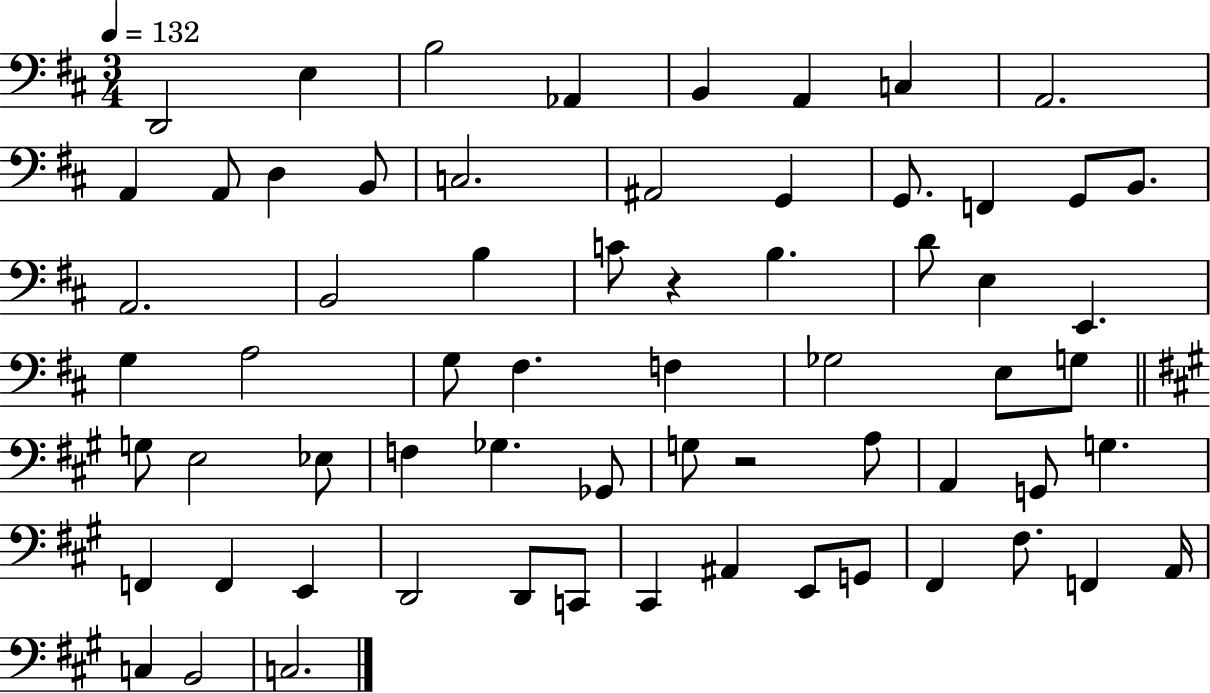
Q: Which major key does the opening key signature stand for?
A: D major